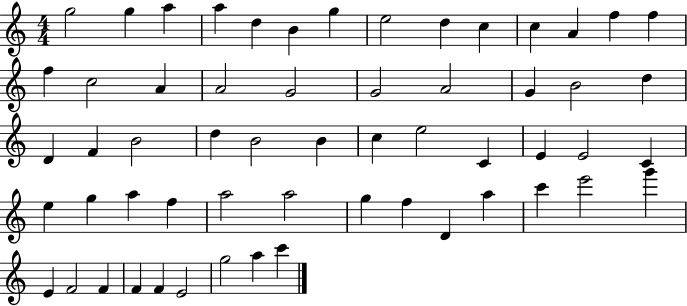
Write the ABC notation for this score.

X:1
T:
M:4/4
L:1/8
K:C
g4 g2 a2 | a2 d2 B2 g2 | e4 d2 c2 | c2 A2 f2 f2 |
f2 c4 A2 | A4 G4 | G4 A4 | G2 B4 d2 |
D2 F2 B4 | d2 B4 B2 | c2 e4 C2 | E2 E4 C2 |
e2 g2 a2 f2 | a4 a4 | g2 f2 D2 a2 | c'2 e'4 g'2 |
E2 F4 F2 | F2 F2 E4 | g4 a2 c'2 |]